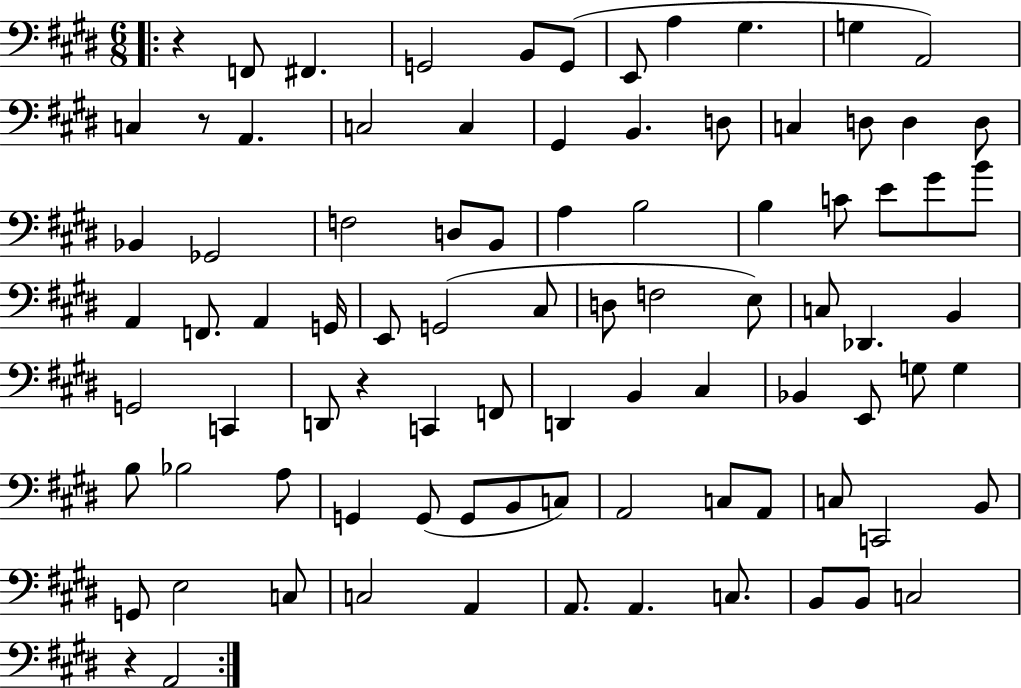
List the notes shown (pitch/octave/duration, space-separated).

R/q F2/e F#2/q. G2/h B2/e G2/e E2/e A3/q G#3/q. G3/q A2/h C3/q R/e A2/q. C3/h C3/q G#2/q B2/q. D3/e C3/q D3/e D3/q D3/e Bb2/q Gb2/h F3/h D3/e B2/e A3/q B3/h B3/q C4/e E4/e G#4/e B4/e A2/q F2/e. A2/q G2/s E2/e G2/h C#3/e D3/e F3/h E3/e C3/e Db2/q. B2/q G2/h C2/q D2/e R/q C2/q F2/e D2/q B2/q C#3/q Bb2/q E2/e G3/e G3/q B3/e Bb3/h A3/e G2/q G2/e G2/e B2/e C3/e A2/h C3/e A2/e C3/e C2/h B2/e G2/e E3/h C3/e C3/h A2/q A2/e. A2/q. C3/e. B2/e B2/e C3/h R/q A2/h